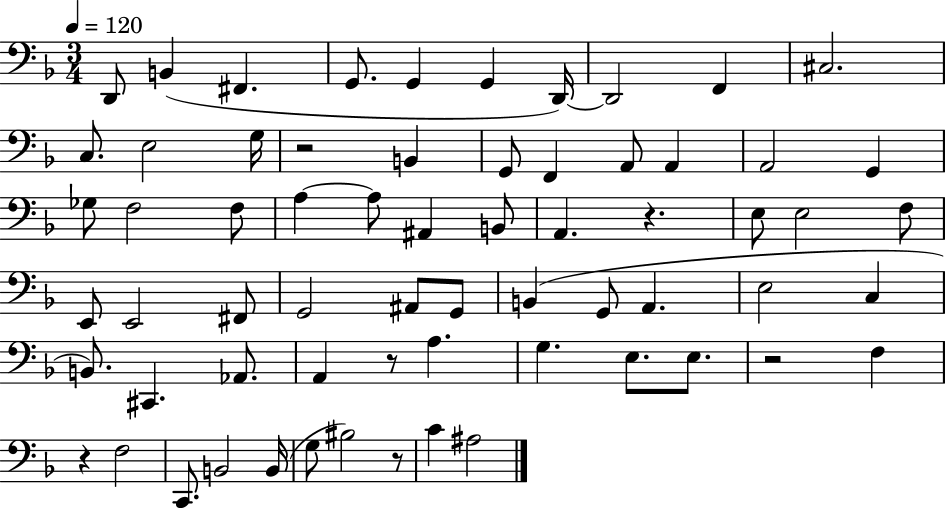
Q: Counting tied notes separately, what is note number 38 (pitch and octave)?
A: B2